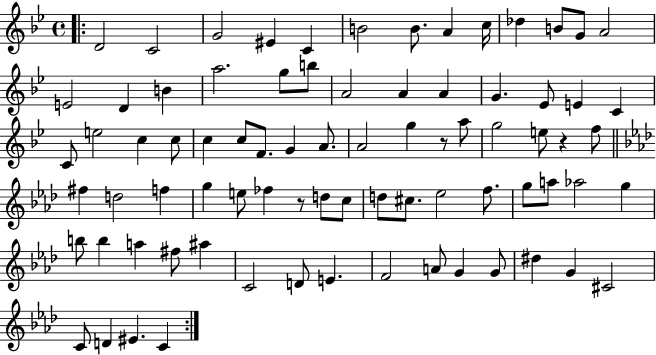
{
  \clef treble
  \time 4/4
  \defaultTimeSignature
  \key bes \major
  \repeat volta 2 { \bar ".|:" d'2 c'2 | g'2 eis'4 c'4 | b'2 b'8. a'4 c''16 | des''4 b'8 g'8 a'2 | \break e'2 d'4 b'4 | a''2. g''8 b''8 | a'2 a'4 a'4 | g'4. ees'8 e'4 c'4 | \break c'8 e''2 c''4 c''8 | c''4 c''8 f'8. g'4 a'8. | a'2 g''4 r8 a''8 | g''2 e''8 r4 f''8 | \break \bar "||" \break \key aes \major fis''4 d''2 f''4 | g''4 e''8 fes''4 r8 d''8 c''8 | d''8 cis''8. ees''2 f''8. | g''8 a''8 aes''2 g''4 | \break b''8 b''4 a''4 fis''8 ais''4 | c'2 d'8 e'4. | f'2 a'8 g'4 g'8 | dis''4 g'4 cis'2 | \break c'8 d'4 eis'4. c'4 | }
}